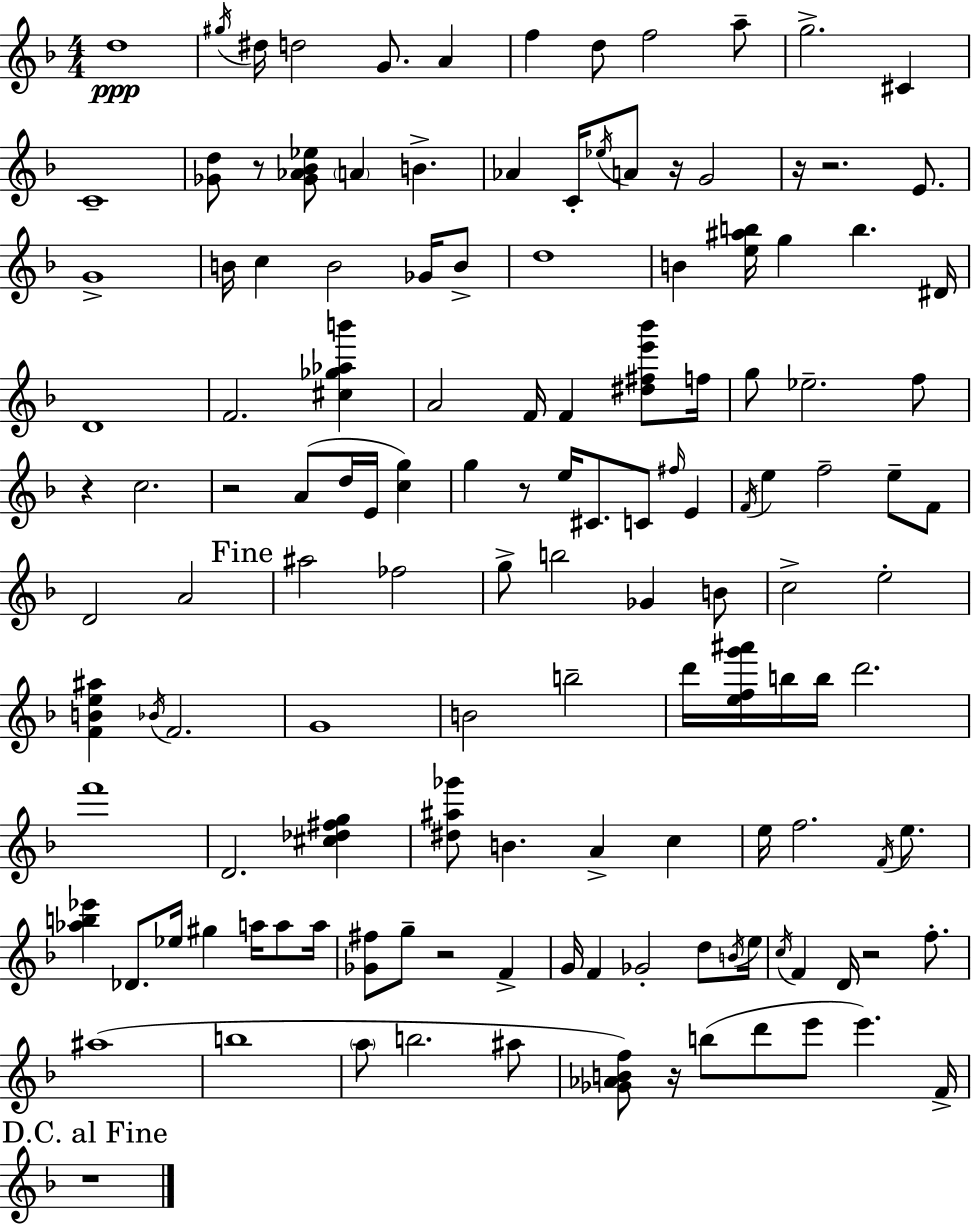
X:1
T:
M:4/4
L:1/8
K:F
!ppp!d8 | {/^g/2} ^d/2 =d4 =G3/2 A2 | f2 d f4 !tenuto!a | !accent!g6 ^C2 |
!tenuto!C8 | [_Gd] z [_G_AB_e] =A2 !accent!=B3 | _A2 .C/2 {/_e/2} =A z/2 G4 | z/2 z6 E3/2 |
!accent!G8 | =B/2 c2 =B4 _G/2 !accent!=B | d8 | =B2 [e^a=b]/2 g2 =b3 ^D/2 |
D8 | F6 [^c_g_a=b']2 | A4 F/2 F2 [^d^fe'b'] =f/2 | g !tenuto!_e6 f |
z2 c6 | z4 (A d/2 E/2 [cg]2) | g2 z e/2 ^C3/2 =C {^f/2} E2 | {/F/2} e2 !tenuto!f4 !tenuto!e F |
D4 A4 "^Fine"| ^a4 _f4 | !accent!g =b4 _G2 =B | !accent!c4 .e4 |
[F=Be^a]2 {/_B/2} F6 | G8 | =B4 !tenuto!=b4 | d'/2 [efg'^a']/2 =b/2 =b/2 d'6 |
f'8 | D6 [^c_d^fg]2 | [^d^a_g'] =B3 !accent!=A2 c2 | e/2 f6 {/F/2} e3/2 |
[_a=b_e']2 _D3/2 _e/2 ^g2 =a/2 =a =a/2 | [_G^f] !tenuto!=g z4 !accent!=F2 | G/2 F2 ._G4 d {/=B/2} e/2 | {/c/2} F2 D/2 z4 .f3/2 |
(^a8 | =b8 | a =b6 ^a | [_G_A=Bf]) z/2 (=b d' e' e'3) !accent!F/2 |
z8 "^D.C. al Fine"|]